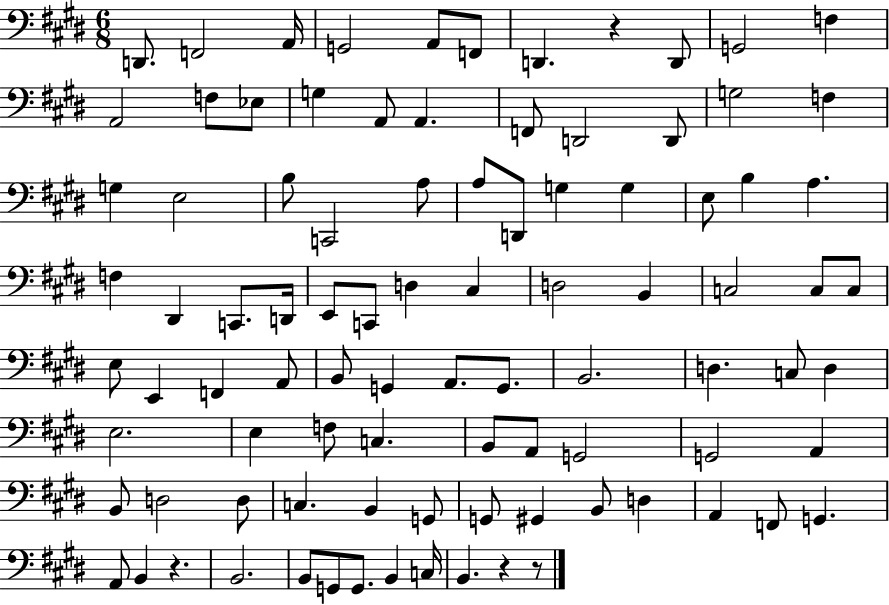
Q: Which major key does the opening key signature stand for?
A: E major